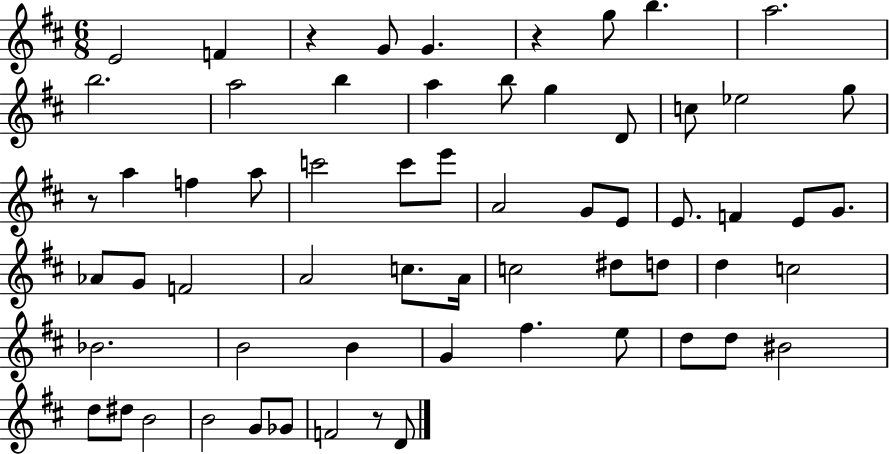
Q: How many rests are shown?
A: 4